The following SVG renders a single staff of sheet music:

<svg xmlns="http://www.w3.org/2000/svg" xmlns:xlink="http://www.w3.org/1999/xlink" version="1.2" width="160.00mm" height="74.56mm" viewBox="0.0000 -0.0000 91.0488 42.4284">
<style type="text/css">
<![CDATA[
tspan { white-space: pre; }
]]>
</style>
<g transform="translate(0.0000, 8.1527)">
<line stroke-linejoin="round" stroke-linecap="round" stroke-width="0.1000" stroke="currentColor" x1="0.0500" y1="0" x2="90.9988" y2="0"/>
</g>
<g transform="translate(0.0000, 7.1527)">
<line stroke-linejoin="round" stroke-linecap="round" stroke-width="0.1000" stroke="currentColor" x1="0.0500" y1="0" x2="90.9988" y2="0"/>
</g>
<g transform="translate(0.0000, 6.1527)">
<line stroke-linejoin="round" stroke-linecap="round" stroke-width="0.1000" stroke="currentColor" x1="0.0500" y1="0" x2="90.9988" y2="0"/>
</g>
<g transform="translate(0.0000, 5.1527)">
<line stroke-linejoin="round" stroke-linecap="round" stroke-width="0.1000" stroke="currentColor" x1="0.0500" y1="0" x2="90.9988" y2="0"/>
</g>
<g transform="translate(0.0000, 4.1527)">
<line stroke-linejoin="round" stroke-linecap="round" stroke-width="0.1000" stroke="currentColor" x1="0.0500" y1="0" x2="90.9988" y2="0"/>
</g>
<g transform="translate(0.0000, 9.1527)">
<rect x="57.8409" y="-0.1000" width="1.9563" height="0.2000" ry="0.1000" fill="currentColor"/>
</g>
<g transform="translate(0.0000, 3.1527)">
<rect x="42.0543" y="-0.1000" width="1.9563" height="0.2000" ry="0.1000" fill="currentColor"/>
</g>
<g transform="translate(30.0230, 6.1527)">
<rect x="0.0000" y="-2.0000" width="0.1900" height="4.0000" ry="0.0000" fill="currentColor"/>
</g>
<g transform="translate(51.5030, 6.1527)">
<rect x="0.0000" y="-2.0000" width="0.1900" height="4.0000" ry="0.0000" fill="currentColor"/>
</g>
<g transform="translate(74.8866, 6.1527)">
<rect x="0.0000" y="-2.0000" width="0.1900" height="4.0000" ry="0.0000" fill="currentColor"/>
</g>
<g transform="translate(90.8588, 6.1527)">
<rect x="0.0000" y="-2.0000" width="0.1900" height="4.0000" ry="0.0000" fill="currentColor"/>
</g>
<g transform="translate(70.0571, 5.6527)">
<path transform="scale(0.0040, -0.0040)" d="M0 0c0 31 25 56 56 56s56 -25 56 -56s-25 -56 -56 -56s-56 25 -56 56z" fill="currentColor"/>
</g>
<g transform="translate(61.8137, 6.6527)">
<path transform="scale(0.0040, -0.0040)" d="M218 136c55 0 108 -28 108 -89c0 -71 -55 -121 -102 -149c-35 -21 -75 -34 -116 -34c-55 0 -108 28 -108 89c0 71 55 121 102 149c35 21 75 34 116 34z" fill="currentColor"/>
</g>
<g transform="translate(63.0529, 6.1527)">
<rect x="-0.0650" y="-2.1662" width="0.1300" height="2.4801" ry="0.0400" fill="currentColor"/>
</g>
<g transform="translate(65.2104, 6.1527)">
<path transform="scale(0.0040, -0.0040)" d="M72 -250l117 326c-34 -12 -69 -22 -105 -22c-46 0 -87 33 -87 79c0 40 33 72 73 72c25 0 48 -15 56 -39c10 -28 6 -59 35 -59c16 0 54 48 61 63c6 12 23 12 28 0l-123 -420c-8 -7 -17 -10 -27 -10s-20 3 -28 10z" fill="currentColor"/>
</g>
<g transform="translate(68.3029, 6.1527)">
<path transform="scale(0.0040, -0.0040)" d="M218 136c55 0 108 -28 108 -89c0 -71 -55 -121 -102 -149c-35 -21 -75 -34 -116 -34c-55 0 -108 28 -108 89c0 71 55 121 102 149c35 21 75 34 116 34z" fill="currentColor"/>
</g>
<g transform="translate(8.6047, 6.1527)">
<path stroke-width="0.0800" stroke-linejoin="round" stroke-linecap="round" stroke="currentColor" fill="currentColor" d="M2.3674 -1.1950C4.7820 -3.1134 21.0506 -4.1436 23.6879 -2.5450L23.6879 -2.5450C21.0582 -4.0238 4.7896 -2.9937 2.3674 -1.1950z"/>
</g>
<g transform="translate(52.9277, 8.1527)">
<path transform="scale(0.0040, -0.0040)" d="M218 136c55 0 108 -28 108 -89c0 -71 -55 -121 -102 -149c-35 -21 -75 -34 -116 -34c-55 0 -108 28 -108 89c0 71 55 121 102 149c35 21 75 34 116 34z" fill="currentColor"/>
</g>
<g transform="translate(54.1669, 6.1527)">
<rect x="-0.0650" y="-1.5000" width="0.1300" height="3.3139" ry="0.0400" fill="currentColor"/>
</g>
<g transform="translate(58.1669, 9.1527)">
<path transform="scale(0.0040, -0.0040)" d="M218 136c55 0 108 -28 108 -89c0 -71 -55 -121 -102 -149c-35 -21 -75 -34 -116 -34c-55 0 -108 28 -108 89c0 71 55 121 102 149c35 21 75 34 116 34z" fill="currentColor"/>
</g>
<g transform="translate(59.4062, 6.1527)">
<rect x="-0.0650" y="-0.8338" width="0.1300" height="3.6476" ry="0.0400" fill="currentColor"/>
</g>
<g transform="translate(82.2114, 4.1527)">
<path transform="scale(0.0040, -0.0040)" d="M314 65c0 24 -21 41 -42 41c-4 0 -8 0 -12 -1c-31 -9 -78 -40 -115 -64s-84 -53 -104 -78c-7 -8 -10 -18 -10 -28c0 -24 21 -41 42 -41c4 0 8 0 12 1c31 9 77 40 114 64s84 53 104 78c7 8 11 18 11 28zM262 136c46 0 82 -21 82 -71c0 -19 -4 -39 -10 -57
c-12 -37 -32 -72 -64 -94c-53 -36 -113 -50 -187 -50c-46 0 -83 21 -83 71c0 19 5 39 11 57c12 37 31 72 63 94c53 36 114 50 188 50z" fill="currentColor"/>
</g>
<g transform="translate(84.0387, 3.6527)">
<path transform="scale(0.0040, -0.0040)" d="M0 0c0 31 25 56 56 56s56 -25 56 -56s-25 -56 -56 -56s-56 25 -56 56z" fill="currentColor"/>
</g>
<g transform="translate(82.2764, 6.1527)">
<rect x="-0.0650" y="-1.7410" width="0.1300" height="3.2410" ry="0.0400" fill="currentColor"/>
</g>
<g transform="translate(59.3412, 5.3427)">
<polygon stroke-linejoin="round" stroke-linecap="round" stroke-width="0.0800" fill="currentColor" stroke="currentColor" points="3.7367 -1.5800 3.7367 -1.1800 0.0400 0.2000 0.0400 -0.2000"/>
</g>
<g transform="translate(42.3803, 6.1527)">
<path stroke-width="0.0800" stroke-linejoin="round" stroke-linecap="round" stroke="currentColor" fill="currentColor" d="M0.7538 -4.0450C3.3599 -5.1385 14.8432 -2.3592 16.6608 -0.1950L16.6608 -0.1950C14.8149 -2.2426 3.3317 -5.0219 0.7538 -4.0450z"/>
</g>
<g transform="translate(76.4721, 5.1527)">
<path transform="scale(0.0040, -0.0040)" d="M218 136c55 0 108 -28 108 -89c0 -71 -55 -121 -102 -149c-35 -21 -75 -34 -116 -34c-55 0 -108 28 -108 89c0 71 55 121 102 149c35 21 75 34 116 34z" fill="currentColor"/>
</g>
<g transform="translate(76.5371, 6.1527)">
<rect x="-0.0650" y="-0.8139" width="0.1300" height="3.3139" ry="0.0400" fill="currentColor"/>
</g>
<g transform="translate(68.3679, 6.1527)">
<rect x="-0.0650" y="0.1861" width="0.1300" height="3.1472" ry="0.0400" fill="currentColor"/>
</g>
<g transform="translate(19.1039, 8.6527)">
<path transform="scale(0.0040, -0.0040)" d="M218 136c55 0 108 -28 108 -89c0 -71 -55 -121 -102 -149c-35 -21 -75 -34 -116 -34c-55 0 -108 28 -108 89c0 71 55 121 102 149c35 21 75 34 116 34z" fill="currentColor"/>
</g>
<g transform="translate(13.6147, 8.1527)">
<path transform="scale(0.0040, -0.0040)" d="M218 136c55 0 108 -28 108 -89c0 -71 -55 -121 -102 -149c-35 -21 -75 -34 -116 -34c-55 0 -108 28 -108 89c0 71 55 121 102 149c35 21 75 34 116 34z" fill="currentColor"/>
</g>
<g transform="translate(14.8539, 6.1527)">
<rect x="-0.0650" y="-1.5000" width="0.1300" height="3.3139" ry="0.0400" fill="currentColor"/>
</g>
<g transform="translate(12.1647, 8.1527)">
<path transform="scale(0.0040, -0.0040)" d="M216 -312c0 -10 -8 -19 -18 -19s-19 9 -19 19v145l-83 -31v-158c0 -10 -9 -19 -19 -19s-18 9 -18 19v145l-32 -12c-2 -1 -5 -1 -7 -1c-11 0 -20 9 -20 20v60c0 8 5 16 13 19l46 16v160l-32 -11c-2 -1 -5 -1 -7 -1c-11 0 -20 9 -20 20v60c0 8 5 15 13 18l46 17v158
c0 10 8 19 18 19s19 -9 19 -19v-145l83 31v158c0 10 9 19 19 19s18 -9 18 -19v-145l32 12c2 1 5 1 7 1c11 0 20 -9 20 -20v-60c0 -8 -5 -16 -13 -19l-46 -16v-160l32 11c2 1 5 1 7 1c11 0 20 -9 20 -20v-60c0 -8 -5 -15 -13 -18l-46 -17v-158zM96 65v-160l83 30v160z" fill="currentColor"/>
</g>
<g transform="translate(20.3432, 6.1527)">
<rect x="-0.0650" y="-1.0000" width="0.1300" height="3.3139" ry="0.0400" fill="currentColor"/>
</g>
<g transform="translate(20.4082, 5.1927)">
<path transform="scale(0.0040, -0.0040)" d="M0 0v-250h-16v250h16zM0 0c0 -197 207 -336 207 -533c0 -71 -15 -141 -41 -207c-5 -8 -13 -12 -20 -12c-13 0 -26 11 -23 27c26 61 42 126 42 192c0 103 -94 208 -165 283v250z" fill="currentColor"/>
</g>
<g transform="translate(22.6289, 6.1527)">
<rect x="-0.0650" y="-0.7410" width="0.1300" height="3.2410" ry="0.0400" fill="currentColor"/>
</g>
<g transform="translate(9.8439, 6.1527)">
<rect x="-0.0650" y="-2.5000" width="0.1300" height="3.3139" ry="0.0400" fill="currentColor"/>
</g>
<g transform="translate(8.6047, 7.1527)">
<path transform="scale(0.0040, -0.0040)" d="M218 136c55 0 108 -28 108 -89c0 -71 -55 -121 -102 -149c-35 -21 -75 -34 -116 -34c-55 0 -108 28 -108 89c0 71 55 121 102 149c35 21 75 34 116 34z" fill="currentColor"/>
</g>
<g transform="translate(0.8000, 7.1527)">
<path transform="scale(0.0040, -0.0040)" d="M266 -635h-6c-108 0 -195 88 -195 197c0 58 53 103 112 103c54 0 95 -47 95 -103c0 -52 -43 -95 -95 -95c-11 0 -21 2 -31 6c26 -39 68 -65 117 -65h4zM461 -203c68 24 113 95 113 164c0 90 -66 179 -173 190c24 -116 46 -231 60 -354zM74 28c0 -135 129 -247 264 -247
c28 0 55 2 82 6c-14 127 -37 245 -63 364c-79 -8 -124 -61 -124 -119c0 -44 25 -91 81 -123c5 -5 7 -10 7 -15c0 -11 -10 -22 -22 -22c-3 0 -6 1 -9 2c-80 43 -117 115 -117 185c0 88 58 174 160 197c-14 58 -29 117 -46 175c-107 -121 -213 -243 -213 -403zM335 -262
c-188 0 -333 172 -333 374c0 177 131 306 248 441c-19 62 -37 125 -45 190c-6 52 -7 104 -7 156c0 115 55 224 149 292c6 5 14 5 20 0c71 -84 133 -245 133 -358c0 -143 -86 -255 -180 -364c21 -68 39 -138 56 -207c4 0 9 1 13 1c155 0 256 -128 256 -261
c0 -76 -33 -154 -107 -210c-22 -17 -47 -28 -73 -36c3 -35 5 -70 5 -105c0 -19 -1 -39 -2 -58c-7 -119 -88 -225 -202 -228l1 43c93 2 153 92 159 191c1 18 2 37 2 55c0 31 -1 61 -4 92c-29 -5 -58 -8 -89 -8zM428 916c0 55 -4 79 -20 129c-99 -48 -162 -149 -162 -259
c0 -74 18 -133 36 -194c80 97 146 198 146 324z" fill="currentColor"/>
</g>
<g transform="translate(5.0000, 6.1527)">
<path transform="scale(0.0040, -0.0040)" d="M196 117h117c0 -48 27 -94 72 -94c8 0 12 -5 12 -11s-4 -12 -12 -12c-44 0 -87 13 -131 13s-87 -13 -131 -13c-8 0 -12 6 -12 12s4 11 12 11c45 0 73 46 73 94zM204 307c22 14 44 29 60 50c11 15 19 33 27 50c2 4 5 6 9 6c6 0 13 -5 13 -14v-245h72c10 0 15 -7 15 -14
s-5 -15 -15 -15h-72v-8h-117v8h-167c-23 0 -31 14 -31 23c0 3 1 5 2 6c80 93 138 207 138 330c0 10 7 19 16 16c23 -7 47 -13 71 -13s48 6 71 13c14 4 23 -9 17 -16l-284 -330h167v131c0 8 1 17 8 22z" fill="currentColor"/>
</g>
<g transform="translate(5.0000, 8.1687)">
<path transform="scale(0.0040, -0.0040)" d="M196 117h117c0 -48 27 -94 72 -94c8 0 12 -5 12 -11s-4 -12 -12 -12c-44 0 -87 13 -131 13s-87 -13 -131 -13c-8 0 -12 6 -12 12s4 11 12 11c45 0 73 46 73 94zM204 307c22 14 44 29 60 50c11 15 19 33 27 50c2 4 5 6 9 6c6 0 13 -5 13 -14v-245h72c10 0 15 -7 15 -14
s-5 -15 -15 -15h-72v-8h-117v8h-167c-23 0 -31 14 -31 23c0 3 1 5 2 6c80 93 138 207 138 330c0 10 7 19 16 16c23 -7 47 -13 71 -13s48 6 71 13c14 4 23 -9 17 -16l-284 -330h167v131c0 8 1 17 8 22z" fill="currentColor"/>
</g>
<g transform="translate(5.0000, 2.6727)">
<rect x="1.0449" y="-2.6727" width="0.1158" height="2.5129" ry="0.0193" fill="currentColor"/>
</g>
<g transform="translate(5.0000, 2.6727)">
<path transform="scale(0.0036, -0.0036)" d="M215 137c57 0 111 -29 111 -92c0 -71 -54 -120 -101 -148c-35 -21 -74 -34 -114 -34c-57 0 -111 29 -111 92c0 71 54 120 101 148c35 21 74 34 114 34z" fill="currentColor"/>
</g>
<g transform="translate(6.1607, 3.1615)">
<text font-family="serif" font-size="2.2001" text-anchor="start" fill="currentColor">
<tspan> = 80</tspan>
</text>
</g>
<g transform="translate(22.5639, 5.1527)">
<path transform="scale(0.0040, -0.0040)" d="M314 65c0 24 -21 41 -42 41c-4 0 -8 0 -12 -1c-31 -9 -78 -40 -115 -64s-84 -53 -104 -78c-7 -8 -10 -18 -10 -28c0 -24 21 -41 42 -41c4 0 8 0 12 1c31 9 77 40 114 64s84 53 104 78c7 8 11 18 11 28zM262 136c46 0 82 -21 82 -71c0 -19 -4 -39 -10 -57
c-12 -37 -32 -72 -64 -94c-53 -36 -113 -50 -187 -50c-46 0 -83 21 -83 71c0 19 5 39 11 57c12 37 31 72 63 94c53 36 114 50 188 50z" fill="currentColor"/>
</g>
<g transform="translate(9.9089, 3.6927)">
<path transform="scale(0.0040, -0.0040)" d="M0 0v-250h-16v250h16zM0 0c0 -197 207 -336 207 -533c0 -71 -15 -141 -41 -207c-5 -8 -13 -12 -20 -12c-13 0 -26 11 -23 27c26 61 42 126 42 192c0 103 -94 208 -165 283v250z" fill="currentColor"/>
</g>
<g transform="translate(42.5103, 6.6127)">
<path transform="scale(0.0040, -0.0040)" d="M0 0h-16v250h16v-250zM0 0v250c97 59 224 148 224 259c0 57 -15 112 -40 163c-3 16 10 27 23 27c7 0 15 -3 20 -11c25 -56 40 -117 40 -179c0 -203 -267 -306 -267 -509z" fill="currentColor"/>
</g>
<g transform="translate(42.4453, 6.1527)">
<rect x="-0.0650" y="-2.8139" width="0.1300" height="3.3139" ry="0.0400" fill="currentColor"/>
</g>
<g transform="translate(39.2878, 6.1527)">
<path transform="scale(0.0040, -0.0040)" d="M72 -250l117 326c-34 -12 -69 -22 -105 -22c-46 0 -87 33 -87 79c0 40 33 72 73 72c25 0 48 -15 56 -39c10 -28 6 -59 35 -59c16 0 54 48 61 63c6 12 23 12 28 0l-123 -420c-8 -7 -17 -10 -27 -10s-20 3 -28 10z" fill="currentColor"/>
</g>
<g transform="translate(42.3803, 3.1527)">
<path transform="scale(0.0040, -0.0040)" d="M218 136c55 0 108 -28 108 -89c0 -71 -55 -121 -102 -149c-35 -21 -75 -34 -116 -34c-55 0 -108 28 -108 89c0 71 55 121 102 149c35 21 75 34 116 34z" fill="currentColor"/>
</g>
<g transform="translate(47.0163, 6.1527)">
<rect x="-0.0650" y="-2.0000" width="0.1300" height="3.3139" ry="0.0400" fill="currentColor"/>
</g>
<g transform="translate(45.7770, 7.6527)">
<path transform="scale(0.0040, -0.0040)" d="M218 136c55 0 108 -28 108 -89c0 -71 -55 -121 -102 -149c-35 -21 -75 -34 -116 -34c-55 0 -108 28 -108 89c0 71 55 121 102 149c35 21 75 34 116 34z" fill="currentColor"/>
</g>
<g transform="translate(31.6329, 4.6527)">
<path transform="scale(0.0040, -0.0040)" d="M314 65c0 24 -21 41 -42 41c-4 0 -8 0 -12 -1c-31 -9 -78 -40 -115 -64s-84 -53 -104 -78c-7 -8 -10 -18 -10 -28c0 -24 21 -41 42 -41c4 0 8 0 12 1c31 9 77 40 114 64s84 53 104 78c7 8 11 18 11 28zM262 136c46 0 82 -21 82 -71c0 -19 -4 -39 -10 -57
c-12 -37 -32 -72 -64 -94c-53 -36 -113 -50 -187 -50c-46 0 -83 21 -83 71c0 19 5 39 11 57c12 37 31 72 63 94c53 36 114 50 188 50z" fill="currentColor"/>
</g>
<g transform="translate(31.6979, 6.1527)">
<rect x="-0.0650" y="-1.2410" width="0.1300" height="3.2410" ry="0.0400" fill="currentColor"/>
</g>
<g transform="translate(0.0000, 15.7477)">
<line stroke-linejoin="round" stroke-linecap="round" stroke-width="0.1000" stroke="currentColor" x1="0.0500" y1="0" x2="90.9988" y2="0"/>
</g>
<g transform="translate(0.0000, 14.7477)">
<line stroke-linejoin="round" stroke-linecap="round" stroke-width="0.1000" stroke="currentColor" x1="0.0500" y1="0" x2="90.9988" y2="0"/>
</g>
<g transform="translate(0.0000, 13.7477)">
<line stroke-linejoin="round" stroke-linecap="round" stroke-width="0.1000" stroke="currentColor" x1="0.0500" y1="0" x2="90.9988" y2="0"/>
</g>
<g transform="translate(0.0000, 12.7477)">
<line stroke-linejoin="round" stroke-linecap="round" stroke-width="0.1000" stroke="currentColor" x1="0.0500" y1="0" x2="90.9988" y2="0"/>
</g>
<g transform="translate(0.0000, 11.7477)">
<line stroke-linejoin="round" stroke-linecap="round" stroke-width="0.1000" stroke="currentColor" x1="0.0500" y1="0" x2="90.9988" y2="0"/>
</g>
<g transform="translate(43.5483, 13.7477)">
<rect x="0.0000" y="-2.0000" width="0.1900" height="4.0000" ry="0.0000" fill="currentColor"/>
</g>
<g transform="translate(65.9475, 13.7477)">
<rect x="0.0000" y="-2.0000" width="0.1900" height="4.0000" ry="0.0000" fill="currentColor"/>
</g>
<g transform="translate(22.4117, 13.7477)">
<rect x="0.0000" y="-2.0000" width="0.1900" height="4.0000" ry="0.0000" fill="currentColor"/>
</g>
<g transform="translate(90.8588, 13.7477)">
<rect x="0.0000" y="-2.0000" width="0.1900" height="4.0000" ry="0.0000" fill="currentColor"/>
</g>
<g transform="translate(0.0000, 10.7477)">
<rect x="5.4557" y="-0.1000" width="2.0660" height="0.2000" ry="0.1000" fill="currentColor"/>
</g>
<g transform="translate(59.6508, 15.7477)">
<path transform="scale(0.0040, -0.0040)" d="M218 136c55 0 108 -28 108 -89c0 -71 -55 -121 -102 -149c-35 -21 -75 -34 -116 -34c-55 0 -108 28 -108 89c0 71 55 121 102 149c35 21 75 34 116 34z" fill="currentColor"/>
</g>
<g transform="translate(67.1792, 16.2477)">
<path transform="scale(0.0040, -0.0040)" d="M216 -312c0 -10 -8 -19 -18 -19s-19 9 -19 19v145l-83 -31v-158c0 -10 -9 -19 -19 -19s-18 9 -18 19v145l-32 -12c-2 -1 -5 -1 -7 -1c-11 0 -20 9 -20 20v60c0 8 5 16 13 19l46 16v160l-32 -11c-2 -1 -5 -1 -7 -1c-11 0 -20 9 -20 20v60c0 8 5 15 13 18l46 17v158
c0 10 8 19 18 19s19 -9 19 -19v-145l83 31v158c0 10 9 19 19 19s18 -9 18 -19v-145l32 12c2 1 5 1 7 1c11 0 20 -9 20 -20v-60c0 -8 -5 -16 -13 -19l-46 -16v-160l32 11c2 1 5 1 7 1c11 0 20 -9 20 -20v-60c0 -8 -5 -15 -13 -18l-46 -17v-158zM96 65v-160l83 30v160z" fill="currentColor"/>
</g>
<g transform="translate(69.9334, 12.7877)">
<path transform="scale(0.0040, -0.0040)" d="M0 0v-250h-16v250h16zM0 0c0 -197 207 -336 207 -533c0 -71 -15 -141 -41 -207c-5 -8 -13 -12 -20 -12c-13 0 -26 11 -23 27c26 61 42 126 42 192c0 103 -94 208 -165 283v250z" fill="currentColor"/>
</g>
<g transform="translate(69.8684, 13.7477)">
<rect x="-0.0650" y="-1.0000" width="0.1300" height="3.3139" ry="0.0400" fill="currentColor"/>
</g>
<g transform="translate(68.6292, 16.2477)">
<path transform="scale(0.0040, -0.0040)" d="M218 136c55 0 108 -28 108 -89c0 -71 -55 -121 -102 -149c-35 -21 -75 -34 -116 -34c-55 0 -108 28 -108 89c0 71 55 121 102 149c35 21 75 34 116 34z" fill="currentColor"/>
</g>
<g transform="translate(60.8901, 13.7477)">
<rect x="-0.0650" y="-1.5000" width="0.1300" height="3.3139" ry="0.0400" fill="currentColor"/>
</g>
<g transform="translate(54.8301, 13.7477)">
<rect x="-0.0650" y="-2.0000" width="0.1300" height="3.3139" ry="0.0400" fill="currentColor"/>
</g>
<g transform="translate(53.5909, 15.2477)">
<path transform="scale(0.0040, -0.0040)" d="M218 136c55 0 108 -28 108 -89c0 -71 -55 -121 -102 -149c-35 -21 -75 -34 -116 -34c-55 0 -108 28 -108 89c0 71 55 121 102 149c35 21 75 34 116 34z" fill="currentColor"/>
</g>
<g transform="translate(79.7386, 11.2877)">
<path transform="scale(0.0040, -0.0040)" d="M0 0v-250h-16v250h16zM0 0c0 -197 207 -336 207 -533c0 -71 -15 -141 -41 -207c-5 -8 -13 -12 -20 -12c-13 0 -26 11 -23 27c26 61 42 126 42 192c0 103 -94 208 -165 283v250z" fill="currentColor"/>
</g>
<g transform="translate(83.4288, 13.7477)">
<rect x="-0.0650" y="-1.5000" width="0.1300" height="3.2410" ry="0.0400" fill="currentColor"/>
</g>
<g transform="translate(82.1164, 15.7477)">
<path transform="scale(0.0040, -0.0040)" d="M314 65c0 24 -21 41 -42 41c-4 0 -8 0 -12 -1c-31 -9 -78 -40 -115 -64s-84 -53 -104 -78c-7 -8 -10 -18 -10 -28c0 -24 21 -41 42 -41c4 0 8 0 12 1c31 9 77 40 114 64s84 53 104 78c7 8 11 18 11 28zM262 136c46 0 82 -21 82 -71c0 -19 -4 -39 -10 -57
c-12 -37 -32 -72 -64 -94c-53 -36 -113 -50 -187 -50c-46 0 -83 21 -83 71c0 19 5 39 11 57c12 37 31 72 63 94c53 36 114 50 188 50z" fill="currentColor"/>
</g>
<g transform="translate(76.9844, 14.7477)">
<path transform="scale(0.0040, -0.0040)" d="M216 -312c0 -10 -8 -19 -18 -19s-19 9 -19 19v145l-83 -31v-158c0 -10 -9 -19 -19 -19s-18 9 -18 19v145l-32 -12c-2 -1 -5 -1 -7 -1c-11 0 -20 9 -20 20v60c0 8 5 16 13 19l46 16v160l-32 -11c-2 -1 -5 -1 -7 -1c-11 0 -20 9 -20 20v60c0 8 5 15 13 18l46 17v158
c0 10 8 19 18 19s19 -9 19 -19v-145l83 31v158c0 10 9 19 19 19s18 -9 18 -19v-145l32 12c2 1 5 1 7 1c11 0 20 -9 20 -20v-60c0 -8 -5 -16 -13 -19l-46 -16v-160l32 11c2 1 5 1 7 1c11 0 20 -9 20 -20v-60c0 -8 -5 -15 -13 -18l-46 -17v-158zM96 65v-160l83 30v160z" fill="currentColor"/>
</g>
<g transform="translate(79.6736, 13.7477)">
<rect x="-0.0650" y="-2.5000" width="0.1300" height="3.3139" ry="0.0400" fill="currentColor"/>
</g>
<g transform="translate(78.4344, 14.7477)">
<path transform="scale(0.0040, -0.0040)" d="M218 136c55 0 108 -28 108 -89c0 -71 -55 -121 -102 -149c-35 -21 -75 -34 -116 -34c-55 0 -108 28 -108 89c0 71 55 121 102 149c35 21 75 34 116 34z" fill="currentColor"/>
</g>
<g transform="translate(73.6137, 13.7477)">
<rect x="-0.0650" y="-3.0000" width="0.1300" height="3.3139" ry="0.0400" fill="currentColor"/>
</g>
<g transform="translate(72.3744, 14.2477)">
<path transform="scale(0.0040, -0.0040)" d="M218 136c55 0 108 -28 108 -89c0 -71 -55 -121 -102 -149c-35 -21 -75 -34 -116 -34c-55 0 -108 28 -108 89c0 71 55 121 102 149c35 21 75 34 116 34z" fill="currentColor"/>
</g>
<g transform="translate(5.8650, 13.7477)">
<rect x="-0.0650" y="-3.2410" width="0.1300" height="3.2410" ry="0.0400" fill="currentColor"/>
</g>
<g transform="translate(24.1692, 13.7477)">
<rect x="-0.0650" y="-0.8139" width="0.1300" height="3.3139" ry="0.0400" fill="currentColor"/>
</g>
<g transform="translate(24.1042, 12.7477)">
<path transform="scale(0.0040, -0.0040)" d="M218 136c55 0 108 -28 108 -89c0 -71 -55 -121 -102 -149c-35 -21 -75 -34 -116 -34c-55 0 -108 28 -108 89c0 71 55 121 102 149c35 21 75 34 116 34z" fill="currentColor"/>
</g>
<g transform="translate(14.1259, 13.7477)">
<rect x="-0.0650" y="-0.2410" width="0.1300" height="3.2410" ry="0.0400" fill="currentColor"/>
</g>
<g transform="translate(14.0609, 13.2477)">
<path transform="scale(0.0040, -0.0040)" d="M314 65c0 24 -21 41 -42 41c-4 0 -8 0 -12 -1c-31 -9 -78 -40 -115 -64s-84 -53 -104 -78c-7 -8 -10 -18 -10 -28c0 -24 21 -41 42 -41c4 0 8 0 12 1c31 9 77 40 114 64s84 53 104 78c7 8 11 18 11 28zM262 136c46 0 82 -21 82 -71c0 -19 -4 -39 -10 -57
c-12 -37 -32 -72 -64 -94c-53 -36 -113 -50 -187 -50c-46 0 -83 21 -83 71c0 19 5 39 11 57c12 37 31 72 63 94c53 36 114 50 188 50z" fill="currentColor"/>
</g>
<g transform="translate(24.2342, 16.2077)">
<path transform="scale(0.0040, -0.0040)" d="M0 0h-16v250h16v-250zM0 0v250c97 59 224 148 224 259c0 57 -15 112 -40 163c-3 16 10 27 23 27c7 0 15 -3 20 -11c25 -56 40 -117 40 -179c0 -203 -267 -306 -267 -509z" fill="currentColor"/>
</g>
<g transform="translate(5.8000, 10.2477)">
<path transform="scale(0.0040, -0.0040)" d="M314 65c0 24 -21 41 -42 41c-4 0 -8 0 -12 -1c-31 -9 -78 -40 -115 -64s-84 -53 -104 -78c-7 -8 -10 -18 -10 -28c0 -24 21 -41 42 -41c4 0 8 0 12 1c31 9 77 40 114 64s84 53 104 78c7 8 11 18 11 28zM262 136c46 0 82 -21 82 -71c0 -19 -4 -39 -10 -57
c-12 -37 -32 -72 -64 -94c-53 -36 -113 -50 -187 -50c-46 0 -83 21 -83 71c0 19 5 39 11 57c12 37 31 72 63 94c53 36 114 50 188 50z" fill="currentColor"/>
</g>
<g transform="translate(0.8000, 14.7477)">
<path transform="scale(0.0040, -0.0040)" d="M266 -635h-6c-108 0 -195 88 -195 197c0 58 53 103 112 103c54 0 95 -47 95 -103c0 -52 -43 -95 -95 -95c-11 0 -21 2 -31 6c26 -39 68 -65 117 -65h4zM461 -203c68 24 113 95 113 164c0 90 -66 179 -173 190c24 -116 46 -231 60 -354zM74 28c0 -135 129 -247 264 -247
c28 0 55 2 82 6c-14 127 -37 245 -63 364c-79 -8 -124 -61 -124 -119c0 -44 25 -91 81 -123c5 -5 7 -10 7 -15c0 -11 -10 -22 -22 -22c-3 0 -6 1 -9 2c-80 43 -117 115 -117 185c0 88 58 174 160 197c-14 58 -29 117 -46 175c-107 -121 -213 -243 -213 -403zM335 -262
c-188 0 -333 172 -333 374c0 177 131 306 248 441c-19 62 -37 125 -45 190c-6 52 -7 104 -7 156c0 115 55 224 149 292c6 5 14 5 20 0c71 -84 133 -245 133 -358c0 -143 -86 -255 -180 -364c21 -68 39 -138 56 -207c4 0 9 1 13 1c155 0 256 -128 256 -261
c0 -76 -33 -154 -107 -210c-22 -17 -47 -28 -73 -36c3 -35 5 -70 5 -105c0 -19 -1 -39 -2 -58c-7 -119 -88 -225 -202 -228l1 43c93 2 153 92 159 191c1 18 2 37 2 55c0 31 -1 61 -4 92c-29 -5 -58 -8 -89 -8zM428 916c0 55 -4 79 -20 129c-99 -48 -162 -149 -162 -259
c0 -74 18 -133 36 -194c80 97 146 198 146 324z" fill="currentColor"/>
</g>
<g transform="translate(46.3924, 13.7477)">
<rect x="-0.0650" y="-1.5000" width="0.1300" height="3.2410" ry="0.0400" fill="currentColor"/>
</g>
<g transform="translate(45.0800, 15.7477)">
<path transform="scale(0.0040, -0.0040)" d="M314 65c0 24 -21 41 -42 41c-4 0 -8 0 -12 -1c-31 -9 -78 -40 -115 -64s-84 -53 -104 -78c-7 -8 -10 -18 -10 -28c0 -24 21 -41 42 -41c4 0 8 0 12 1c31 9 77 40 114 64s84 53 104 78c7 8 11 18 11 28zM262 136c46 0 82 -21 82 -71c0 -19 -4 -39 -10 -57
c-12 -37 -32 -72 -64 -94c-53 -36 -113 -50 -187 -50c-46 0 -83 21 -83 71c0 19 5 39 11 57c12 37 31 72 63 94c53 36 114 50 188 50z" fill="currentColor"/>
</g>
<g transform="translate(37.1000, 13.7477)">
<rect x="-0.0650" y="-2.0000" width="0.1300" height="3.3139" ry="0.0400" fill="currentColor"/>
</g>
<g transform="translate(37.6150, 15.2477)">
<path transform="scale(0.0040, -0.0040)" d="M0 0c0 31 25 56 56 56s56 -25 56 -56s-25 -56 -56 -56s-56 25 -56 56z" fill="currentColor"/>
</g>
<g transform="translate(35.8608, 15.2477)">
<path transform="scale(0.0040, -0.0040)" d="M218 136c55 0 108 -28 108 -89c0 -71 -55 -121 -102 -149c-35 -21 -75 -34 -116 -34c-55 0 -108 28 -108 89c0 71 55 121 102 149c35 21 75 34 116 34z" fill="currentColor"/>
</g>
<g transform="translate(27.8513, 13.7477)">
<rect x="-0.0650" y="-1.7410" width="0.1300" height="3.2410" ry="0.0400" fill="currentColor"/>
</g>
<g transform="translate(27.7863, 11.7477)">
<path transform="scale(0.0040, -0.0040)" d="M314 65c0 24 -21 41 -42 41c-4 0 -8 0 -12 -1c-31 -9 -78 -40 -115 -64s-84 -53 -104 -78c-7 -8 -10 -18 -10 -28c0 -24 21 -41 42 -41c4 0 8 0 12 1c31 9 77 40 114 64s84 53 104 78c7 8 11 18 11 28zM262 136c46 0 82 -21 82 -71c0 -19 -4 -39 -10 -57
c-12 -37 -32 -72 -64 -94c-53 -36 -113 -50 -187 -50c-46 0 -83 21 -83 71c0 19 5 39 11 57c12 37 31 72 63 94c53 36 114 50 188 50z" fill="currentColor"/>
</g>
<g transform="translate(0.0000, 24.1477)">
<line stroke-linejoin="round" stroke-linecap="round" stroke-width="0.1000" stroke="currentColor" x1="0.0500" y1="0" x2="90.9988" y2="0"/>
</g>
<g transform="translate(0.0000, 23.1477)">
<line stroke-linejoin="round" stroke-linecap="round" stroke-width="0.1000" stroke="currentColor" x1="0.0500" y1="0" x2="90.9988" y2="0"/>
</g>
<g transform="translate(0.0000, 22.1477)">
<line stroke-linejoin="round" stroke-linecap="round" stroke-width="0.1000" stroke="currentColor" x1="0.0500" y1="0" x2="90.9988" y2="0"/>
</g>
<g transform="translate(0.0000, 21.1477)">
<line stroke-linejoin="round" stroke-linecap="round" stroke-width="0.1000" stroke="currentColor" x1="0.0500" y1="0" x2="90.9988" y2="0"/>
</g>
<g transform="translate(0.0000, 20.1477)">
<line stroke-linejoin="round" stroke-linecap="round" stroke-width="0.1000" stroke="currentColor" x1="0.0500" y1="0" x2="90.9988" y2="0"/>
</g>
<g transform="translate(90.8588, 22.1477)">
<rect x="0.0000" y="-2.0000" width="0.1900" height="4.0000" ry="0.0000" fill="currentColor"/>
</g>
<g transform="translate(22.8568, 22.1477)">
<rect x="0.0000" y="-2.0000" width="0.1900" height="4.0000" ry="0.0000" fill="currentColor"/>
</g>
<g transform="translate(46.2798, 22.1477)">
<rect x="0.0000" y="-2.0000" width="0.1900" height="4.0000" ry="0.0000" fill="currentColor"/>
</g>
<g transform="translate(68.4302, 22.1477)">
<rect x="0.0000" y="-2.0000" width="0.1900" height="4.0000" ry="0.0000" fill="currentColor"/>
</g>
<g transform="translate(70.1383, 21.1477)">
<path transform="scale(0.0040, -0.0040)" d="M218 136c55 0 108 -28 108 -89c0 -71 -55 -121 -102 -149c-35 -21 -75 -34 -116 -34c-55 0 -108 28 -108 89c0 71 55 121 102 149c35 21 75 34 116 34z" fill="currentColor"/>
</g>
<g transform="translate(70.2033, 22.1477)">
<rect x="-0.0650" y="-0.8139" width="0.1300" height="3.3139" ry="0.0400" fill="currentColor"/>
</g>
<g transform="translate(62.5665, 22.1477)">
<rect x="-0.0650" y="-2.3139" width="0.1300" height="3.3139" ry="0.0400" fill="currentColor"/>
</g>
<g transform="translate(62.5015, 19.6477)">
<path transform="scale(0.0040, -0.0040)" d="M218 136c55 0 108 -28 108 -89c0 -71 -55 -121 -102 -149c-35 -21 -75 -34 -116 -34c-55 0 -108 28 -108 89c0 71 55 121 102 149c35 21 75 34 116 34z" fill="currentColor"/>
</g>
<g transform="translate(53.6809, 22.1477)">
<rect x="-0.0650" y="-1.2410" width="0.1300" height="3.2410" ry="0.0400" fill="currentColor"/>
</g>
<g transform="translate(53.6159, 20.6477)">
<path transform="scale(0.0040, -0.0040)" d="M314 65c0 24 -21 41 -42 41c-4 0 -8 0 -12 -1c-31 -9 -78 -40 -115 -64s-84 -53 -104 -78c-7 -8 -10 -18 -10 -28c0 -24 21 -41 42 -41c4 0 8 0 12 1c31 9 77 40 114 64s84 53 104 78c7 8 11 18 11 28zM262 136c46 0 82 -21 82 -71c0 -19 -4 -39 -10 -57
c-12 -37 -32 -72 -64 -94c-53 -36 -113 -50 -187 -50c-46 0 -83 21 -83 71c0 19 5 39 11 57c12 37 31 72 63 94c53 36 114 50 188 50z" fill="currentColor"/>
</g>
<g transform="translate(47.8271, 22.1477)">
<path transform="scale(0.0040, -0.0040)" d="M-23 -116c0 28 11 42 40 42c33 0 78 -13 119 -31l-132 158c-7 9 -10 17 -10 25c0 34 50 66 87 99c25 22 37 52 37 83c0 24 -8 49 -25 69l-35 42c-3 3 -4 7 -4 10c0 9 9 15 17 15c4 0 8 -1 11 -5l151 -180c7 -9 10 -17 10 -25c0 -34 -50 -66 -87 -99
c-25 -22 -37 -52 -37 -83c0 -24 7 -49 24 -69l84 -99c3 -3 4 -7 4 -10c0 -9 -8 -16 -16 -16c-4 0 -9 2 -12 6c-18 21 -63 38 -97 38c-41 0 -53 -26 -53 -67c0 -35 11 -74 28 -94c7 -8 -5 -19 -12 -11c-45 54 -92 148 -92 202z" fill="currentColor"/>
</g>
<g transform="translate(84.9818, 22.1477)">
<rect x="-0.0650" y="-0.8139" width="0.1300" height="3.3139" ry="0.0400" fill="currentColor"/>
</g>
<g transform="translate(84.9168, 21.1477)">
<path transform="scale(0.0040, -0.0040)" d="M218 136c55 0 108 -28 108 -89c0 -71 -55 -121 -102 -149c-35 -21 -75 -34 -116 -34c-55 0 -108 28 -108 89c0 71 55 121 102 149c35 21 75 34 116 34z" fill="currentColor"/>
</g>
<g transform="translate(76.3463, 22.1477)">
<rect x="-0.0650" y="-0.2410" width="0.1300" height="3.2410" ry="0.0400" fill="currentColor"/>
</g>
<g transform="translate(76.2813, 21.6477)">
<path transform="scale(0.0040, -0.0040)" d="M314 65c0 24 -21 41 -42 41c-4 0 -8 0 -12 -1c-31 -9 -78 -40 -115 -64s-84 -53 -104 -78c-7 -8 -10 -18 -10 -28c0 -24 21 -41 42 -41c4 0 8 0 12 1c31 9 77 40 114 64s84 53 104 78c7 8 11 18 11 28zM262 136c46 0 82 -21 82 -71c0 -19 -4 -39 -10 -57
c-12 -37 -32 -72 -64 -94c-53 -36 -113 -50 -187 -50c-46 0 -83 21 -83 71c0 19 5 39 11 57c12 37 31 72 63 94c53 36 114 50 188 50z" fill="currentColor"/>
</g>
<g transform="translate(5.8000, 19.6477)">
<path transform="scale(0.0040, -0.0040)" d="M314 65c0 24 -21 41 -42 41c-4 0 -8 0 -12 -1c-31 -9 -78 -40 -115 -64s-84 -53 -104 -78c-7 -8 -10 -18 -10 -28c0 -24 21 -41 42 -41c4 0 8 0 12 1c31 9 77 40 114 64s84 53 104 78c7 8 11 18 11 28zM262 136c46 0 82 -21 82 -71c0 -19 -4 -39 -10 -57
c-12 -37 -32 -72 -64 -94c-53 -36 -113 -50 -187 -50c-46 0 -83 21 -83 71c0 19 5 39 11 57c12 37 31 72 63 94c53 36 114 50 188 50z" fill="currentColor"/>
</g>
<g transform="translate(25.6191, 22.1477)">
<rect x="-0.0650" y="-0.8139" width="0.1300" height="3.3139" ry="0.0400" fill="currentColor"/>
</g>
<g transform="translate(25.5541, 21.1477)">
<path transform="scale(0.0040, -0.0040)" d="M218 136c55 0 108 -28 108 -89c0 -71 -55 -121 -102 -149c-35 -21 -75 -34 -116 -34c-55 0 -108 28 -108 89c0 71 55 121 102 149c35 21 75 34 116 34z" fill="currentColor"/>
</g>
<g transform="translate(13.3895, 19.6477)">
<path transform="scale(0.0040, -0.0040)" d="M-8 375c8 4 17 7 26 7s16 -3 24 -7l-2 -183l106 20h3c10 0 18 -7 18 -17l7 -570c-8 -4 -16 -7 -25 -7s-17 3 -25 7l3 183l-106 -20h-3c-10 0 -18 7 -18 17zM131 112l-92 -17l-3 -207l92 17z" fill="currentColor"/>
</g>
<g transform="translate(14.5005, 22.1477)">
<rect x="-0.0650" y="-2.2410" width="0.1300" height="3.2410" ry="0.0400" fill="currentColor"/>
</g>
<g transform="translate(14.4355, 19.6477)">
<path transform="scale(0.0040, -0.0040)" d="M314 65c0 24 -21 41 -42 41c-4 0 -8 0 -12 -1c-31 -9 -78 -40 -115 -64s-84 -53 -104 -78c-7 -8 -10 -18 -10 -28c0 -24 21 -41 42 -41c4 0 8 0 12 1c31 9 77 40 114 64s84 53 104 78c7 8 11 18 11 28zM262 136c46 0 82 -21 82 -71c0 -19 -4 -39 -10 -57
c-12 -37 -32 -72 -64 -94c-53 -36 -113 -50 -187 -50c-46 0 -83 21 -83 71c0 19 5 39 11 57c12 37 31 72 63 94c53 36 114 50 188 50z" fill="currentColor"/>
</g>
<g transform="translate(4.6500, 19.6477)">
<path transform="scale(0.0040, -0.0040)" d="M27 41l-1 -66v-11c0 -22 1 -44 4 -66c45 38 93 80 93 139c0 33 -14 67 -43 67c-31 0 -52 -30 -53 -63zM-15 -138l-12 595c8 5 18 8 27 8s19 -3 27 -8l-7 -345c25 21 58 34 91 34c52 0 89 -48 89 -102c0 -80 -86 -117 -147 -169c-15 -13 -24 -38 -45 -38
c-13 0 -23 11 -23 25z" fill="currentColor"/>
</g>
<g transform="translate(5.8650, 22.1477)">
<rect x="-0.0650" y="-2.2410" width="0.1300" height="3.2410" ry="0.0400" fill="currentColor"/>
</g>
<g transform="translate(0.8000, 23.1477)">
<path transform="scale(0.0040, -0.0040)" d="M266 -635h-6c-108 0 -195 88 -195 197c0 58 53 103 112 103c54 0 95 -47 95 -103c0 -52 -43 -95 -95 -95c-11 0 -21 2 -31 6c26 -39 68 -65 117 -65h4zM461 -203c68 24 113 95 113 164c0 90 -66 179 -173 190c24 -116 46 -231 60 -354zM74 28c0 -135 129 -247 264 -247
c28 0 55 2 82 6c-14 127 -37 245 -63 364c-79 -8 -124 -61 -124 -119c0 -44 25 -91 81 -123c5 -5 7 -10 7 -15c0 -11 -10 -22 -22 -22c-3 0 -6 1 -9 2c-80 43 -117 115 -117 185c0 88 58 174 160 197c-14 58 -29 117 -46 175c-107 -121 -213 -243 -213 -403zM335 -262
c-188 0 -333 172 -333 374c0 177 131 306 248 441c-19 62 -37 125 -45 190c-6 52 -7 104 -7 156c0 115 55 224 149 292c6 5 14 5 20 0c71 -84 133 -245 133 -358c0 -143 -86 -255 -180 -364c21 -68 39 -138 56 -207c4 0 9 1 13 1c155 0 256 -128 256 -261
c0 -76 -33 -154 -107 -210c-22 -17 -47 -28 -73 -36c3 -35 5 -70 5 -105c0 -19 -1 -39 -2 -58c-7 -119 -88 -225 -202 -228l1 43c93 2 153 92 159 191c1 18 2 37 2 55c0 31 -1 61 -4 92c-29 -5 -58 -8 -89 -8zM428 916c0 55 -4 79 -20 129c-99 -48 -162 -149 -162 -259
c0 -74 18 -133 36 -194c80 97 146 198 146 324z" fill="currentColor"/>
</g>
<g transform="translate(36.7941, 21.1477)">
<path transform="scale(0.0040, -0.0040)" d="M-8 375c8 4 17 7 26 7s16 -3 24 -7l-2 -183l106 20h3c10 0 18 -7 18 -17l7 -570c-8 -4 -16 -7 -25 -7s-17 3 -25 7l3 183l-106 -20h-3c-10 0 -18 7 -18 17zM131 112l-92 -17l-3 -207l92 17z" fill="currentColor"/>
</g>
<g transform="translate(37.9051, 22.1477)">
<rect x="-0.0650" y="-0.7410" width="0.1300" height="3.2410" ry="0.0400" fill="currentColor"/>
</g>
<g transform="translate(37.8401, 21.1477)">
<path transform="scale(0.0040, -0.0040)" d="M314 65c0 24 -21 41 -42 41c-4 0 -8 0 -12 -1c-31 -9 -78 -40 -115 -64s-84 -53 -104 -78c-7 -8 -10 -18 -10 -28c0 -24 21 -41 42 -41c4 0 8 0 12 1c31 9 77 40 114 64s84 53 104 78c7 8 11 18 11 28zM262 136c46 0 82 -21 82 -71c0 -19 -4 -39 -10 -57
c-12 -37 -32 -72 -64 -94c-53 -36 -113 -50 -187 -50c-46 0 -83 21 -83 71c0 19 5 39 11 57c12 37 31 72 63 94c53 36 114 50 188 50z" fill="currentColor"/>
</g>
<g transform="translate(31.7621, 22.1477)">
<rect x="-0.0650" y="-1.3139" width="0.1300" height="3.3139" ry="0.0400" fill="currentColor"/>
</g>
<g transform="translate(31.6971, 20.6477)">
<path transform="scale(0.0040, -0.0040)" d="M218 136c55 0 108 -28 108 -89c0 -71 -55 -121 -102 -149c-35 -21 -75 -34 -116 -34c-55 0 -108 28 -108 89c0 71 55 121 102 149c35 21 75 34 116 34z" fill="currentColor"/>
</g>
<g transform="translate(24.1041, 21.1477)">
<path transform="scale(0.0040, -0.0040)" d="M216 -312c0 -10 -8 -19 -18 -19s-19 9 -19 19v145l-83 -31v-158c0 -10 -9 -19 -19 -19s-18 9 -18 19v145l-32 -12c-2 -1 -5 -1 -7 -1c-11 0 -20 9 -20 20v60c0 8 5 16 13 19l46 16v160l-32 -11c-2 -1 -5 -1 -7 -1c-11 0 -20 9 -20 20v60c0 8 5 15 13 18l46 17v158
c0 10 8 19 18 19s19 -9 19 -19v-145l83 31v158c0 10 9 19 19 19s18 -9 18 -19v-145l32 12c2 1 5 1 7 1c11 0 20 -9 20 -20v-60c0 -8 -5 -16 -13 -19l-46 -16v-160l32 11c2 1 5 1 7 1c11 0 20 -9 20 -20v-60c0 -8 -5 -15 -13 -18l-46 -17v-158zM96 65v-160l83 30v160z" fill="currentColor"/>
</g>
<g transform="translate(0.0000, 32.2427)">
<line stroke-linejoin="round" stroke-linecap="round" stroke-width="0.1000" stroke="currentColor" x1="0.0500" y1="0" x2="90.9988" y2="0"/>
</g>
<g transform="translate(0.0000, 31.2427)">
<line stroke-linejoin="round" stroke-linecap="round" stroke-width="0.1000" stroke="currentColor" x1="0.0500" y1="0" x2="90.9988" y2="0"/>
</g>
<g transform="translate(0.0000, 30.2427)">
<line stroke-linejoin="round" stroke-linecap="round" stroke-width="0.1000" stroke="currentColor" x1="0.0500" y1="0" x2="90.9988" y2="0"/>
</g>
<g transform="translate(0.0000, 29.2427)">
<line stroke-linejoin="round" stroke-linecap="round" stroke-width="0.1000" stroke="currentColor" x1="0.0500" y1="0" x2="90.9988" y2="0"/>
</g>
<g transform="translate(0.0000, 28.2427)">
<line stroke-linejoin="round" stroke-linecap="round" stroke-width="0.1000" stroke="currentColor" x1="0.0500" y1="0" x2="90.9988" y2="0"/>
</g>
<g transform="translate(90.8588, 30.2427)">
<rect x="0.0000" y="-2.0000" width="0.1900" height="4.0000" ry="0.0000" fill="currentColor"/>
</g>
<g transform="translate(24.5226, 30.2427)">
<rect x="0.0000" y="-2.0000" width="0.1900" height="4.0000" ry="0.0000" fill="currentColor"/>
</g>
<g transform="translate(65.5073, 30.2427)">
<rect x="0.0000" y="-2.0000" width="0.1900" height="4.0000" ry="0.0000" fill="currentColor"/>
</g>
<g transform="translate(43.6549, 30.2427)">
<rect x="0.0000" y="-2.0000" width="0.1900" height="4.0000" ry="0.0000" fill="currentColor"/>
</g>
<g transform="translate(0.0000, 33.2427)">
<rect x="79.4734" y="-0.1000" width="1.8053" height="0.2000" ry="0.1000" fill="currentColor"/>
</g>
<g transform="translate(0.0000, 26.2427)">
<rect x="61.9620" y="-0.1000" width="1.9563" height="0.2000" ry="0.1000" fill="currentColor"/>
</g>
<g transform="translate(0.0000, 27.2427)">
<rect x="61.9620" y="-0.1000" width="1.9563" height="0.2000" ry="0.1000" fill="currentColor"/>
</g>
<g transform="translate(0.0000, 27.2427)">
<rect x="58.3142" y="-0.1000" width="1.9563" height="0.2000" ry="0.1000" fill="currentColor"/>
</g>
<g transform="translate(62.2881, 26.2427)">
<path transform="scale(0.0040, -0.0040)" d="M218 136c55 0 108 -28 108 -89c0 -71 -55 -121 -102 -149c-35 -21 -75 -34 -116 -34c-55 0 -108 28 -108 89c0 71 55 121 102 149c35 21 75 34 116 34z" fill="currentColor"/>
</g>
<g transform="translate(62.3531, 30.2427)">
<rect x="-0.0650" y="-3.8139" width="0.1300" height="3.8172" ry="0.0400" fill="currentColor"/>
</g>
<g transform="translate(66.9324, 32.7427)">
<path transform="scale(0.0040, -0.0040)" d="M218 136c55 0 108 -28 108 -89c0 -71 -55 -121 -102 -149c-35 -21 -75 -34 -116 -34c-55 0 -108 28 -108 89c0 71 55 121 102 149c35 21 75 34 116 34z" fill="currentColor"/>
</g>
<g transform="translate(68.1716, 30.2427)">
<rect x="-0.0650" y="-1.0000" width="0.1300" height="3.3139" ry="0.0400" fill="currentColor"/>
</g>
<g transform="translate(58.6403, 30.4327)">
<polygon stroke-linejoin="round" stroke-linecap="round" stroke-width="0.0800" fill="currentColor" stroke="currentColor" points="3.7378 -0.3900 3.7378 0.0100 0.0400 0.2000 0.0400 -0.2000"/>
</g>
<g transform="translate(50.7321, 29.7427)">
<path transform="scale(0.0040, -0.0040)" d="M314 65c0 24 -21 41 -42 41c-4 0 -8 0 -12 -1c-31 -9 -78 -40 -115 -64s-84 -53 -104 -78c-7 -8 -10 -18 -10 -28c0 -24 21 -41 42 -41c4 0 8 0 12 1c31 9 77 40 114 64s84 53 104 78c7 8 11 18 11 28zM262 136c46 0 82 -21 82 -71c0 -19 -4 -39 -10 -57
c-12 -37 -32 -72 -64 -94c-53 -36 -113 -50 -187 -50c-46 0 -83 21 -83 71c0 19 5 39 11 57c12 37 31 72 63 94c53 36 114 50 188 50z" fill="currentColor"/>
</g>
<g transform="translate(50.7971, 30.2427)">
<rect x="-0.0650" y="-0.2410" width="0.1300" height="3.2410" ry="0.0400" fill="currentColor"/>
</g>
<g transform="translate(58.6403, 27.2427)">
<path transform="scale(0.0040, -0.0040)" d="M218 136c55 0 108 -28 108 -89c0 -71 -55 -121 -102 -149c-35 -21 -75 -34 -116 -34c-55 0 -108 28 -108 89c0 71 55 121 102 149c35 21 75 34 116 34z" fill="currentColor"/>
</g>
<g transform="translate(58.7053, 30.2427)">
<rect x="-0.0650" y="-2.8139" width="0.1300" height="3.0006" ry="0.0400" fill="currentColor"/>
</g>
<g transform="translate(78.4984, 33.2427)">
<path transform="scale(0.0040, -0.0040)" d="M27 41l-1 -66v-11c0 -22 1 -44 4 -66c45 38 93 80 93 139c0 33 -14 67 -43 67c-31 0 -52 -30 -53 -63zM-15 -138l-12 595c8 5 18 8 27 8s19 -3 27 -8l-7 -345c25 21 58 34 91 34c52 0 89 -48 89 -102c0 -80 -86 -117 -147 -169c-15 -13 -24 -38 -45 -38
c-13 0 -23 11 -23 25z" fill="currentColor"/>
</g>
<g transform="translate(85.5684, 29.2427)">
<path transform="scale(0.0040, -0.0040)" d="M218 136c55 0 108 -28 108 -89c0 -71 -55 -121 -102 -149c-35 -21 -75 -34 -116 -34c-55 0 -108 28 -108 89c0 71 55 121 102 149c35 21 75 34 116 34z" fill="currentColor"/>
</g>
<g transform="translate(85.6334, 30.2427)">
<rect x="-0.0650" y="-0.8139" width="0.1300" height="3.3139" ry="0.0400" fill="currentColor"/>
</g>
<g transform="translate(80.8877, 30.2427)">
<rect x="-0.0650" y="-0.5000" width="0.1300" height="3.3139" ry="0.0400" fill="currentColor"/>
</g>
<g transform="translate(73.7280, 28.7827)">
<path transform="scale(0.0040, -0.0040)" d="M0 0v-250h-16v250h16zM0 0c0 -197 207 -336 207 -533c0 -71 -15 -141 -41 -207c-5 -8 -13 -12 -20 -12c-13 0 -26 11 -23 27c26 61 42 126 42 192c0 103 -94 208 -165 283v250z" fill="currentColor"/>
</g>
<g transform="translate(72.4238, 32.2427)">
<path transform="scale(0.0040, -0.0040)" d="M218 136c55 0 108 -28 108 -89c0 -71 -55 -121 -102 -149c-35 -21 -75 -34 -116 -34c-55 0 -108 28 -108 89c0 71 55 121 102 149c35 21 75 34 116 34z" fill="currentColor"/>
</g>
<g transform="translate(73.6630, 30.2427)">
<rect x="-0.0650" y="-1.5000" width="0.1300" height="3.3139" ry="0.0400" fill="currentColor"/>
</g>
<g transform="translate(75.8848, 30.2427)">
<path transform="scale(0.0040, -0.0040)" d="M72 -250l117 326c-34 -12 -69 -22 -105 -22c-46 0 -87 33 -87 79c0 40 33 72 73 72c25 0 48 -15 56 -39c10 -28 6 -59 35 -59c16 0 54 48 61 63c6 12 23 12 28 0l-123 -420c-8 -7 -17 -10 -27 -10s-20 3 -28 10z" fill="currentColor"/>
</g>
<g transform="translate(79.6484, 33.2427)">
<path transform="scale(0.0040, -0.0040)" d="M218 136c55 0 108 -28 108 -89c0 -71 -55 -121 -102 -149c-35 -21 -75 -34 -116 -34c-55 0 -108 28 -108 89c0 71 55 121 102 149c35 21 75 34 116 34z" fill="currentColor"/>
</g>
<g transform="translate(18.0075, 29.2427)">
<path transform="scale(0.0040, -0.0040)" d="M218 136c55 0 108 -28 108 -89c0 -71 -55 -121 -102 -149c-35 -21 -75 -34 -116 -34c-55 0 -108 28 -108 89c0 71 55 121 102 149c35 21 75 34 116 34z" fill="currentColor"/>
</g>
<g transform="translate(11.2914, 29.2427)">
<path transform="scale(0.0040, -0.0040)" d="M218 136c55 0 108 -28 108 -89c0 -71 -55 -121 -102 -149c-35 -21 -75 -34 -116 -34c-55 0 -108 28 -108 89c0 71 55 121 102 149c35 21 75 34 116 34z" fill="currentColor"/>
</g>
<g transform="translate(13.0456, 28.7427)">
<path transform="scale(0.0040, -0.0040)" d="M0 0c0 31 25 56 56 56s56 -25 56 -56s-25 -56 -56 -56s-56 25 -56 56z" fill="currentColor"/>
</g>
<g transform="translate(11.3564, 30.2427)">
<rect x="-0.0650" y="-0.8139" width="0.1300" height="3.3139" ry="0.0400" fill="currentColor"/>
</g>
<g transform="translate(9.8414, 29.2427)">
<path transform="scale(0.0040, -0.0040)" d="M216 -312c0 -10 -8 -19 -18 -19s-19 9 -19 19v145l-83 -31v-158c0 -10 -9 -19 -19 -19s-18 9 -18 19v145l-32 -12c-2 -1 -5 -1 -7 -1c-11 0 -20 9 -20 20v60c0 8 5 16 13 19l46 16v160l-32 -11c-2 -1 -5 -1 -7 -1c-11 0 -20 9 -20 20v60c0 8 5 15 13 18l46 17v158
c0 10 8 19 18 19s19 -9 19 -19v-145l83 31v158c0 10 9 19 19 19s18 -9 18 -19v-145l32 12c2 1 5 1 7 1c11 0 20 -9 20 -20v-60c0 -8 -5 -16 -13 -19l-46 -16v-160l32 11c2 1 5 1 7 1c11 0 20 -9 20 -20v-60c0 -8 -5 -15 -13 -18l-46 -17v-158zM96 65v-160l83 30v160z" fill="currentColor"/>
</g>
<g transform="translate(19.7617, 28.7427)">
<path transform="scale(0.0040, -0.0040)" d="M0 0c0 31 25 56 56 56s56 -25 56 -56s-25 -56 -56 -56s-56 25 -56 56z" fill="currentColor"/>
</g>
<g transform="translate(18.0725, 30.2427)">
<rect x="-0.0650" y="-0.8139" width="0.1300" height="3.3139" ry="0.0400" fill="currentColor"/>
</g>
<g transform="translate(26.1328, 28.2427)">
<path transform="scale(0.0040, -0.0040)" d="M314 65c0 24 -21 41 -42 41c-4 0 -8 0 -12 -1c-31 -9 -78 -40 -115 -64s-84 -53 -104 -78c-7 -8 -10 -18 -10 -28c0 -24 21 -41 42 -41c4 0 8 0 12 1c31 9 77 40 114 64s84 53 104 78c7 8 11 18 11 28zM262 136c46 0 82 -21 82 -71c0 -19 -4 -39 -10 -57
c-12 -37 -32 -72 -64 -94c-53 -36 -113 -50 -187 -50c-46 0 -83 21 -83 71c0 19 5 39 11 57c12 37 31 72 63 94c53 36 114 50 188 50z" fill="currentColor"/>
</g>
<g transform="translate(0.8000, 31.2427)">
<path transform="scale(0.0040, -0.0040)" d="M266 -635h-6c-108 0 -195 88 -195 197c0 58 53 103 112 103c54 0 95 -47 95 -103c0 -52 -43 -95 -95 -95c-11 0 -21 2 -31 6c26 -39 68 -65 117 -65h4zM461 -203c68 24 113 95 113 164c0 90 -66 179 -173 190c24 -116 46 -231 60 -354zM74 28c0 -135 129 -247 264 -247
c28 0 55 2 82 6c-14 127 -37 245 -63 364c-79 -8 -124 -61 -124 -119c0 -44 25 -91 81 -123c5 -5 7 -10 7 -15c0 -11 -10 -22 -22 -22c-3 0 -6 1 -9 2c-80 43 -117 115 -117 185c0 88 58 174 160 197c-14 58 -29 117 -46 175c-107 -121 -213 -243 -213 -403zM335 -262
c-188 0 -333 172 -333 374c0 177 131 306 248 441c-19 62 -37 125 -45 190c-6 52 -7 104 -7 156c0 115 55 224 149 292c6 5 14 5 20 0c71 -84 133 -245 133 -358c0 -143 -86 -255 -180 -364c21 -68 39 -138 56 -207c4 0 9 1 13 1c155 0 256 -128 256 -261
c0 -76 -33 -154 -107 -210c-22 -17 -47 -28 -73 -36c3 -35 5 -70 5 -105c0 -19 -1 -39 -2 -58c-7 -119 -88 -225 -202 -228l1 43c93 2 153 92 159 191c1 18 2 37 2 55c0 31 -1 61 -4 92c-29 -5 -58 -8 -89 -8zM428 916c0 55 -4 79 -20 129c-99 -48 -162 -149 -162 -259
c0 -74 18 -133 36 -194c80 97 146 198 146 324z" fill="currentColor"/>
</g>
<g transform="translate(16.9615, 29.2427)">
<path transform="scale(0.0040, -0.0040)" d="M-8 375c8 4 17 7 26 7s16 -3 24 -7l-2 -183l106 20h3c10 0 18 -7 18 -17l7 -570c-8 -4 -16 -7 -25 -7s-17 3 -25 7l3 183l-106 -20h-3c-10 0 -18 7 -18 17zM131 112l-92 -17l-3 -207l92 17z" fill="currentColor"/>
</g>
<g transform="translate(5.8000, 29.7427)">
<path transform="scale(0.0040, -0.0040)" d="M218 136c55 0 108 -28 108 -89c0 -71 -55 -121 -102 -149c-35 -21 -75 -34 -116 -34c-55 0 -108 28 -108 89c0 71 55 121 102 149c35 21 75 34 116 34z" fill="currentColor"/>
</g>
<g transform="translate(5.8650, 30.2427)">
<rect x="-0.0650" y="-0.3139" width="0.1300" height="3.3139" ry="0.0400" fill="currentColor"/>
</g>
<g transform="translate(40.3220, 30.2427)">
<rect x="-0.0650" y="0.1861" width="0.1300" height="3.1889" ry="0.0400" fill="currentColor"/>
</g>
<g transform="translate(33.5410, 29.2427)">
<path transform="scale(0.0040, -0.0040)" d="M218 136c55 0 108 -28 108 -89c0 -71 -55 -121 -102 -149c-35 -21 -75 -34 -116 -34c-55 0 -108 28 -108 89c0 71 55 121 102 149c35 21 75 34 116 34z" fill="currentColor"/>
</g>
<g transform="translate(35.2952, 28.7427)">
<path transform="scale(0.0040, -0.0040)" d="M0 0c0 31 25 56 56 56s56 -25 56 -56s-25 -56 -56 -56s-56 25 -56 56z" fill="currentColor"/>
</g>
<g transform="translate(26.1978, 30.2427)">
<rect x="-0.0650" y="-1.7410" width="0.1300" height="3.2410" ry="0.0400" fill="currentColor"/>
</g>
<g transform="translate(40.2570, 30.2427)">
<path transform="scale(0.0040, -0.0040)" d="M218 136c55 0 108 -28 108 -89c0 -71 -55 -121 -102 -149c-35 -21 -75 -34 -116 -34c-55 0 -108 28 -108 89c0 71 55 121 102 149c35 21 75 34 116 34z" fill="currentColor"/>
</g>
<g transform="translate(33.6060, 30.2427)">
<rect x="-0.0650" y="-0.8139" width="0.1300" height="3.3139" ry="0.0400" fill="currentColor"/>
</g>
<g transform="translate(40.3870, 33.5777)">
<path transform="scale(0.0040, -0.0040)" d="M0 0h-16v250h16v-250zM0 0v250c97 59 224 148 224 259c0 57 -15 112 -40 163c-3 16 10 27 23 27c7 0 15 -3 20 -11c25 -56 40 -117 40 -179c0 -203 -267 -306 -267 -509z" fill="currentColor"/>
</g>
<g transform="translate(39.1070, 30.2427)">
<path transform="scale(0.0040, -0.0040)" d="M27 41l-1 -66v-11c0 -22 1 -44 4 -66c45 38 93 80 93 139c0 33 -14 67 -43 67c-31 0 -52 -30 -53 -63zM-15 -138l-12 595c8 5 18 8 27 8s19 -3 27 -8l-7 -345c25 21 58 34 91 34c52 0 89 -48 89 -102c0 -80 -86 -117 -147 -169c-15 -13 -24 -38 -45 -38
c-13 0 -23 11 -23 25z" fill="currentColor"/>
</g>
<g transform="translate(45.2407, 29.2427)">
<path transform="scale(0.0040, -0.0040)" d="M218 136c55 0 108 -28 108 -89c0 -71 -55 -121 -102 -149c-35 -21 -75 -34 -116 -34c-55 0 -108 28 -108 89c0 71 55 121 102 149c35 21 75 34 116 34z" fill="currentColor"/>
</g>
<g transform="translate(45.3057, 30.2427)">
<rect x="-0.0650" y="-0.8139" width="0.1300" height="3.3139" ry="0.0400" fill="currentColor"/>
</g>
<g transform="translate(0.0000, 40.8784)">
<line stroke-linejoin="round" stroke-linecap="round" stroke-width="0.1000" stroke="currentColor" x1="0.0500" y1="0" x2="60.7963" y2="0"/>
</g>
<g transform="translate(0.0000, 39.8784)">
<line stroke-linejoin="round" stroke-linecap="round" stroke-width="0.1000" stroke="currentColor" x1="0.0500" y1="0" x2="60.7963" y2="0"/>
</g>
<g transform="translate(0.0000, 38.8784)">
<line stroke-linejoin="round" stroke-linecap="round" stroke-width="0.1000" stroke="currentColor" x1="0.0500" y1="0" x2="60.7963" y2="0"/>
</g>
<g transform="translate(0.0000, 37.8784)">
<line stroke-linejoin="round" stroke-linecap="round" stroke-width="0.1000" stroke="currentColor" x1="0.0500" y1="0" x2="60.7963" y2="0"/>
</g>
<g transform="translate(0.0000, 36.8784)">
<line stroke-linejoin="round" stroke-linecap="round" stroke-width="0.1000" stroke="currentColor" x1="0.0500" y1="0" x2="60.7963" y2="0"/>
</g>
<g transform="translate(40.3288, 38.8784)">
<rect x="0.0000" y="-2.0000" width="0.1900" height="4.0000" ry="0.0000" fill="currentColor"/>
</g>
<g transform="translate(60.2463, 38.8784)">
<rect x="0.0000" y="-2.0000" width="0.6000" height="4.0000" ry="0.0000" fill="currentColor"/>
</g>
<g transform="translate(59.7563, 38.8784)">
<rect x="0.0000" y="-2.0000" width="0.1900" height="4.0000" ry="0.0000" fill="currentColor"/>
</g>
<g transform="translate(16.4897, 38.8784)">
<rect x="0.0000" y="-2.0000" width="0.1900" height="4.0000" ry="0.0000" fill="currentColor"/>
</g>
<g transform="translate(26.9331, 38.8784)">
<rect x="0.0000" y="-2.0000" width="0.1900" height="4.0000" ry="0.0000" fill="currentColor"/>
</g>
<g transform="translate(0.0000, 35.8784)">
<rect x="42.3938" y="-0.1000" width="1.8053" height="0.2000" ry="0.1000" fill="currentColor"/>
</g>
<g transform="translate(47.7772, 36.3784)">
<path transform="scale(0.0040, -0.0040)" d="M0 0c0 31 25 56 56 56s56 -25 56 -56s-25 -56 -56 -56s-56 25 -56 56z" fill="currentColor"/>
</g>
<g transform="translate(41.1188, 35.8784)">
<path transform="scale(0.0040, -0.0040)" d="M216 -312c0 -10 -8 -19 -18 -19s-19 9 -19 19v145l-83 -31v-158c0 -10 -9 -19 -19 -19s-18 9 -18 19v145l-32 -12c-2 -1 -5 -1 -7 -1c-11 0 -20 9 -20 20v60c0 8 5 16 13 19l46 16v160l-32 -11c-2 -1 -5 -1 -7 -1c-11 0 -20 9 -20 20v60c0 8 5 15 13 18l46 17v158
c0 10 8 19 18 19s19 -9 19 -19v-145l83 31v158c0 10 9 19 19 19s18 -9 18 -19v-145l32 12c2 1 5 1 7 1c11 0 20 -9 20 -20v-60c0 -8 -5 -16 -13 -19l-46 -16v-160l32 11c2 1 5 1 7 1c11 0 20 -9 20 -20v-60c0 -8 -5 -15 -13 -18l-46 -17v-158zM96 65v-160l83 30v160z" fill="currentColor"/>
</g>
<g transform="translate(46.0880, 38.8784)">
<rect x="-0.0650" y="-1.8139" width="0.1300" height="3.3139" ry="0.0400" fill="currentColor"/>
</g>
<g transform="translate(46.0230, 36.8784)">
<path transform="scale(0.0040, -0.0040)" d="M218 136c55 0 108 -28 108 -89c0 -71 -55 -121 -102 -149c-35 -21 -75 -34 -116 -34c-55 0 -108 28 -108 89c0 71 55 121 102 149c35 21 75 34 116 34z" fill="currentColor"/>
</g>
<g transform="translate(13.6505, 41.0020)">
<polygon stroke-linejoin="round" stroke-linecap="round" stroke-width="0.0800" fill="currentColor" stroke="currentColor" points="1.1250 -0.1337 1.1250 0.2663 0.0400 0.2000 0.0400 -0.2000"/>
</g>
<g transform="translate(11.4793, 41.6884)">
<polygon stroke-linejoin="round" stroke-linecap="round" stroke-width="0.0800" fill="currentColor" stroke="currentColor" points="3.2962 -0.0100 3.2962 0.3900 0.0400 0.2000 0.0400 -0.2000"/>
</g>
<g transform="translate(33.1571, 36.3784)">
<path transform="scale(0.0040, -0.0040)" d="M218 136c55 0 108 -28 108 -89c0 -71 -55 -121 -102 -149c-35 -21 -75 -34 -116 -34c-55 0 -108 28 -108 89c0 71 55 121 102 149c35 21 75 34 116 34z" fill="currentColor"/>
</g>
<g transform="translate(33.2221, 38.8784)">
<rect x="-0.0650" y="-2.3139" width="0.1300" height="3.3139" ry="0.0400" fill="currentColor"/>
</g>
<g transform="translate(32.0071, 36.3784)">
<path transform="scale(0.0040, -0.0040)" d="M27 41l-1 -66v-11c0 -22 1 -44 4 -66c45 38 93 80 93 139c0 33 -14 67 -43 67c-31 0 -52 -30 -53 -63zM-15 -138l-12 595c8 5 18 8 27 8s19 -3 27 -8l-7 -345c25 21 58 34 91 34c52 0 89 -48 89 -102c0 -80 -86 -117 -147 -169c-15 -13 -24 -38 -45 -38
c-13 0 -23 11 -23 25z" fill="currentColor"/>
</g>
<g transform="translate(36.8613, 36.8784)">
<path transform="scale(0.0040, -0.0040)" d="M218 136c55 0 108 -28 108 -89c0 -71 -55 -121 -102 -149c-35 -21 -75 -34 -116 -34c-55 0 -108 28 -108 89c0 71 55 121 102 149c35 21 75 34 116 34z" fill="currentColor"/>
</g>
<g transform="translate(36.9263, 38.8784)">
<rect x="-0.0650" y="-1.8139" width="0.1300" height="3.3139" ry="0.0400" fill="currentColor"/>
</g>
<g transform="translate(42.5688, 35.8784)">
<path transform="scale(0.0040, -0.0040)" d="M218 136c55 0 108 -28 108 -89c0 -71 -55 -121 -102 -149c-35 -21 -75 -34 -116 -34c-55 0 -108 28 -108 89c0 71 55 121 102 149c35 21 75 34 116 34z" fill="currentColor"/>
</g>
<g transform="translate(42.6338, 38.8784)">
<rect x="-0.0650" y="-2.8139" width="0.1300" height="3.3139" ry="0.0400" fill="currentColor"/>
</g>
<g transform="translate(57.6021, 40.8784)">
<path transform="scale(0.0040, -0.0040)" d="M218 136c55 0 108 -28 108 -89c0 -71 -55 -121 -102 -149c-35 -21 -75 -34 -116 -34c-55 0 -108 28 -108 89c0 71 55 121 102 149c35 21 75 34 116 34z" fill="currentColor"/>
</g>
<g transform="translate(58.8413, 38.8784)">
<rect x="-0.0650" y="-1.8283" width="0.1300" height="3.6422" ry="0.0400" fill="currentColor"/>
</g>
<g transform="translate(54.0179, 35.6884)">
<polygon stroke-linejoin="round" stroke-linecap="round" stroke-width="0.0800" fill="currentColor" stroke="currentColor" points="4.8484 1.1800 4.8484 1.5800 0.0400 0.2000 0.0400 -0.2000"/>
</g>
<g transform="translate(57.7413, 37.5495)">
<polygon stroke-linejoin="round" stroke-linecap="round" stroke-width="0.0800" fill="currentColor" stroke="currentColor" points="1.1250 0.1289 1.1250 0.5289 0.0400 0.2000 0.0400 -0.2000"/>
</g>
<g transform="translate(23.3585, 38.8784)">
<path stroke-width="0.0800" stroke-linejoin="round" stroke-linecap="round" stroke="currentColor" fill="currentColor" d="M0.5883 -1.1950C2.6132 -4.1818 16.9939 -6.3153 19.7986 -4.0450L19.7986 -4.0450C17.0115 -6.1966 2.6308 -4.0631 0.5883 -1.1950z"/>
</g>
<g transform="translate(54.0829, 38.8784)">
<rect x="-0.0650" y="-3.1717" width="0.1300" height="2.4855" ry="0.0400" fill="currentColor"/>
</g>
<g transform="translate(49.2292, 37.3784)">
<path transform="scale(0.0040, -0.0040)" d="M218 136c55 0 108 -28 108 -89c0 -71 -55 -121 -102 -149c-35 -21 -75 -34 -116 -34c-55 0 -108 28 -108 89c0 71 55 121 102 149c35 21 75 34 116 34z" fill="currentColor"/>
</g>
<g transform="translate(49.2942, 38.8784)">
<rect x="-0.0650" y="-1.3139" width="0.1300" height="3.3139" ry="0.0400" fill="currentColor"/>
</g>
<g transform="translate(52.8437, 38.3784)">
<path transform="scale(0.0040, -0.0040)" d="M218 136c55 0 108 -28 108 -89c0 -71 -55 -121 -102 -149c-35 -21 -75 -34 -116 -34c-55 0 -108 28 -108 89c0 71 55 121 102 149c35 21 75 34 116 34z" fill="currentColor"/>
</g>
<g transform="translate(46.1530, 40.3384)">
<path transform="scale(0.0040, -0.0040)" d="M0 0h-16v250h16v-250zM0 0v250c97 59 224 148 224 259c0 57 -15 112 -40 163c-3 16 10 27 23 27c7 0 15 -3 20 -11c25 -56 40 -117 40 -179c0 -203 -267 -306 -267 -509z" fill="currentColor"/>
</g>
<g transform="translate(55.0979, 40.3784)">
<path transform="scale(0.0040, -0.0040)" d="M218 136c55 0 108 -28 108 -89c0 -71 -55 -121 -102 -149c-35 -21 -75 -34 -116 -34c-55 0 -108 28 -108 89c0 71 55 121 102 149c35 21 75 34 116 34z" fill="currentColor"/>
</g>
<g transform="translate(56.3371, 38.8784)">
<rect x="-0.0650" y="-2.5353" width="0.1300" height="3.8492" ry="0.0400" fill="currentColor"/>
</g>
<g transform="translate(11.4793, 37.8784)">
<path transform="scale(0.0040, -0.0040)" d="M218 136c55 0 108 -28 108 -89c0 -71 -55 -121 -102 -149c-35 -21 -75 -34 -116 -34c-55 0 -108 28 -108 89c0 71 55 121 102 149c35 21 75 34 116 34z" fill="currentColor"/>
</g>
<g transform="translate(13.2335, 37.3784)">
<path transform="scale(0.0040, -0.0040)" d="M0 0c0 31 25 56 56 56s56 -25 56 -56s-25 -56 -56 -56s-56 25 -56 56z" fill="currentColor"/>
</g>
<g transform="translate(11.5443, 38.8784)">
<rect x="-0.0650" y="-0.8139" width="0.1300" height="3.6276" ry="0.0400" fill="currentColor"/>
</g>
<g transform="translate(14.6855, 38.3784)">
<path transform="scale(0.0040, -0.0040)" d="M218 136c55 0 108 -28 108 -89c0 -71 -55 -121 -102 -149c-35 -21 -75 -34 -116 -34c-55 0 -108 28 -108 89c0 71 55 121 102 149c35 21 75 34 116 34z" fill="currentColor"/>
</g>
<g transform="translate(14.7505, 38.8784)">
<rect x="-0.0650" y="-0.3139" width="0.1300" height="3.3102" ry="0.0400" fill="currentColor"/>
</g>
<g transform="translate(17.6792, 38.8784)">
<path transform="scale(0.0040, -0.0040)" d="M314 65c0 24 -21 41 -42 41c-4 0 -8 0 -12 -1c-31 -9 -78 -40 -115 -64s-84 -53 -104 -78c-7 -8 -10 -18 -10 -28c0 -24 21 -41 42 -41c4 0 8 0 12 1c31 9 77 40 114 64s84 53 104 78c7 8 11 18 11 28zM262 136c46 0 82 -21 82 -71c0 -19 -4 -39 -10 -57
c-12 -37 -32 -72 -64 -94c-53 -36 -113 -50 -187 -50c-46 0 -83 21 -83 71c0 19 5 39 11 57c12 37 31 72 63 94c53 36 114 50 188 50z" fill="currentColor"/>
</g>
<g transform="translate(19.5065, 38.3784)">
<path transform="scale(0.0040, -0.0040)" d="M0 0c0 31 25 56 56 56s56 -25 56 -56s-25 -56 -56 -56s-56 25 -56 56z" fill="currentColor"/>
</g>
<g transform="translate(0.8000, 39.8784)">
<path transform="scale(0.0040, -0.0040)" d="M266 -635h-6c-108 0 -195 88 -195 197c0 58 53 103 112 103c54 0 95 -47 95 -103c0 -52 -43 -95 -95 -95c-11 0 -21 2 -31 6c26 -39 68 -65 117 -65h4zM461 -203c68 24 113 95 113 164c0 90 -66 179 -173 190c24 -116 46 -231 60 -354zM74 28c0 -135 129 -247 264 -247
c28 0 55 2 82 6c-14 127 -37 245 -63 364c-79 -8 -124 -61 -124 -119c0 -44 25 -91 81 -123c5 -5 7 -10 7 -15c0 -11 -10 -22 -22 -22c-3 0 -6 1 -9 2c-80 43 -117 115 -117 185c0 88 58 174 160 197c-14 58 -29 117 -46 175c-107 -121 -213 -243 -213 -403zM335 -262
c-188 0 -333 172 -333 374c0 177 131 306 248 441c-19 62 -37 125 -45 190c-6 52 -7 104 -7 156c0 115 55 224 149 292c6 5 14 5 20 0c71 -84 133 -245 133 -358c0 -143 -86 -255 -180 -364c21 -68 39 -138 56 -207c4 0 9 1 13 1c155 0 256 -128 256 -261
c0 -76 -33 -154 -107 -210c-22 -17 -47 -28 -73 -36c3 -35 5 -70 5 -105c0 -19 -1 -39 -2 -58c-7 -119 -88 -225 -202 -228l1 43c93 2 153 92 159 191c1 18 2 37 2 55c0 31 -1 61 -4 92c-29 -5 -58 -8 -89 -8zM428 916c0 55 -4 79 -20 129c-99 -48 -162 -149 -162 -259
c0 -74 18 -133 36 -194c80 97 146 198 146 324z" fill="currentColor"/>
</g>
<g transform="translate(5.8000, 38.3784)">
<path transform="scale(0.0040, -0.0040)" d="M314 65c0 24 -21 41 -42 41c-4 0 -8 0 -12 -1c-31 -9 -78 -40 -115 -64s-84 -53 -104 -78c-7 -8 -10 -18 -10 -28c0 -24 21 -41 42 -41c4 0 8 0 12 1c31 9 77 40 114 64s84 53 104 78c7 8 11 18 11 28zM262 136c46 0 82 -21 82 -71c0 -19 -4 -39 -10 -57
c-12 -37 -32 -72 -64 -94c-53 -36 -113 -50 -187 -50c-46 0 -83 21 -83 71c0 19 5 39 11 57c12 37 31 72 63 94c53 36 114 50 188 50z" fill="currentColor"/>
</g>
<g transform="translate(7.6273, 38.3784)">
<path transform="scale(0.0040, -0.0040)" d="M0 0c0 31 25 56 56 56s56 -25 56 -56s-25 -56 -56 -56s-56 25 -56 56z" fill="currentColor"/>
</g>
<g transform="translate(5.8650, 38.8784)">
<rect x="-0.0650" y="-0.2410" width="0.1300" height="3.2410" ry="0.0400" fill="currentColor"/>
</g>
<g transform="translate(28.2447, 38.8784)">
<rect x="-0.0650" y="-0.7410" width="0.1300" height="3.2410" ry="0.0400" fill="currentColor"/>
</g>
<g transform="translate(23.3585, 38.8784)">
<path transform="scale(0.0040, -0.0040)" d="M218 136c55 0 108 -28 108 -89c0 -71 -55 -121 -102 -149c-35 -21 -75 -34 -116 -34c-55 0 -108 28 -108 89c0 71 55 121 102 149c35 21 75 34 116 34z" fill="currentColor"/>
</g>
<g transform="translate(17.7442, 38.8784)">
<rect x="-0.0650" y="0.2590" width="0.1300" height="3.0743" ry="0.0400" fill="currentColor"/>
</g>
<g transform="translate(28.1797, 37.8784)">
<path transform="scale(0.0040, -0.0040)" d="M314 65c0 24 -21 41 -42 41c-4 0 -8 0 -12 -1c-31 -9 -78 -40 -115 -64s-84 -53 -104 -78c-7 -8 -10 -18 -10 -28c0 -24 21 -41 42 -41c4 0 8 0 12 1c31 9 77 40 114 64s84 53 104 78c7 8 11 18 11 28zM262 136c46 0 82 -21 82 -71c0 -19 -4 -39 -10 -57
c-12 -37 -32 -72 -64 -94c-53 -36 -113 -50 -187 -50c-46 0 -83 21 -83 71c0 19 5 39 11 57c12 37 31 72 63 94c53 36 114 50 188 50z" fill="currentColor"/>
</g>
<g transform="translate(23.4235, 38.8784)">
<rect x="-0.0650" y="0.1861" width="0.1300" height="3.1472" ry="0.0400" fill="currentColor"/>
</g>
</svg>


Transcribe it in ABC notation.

X:1
T:
M:4/4
L:1/8
Q:1/4=80
K:C
(G ^E2 D d4 | e4) z (a F2 | E2 C) A z B3 | d2 f6 |
b4 c4 | d f4 F3 | E4 F2 E2 | ^D A2 ^G E4 |
_g4 =g4 | ^d2 e2 =d4 | z2 e4 g2 | d2 c4 d2 |
c2 ^d3 =d3 | f4 d3 _B | d2 c4 a c' | D2 E z _C2 d2 |
c6 d3/2 c/2 | B6 (B2 | d4 _g2 f2 | ^a2) f3/2 e2 c F E/2 |]